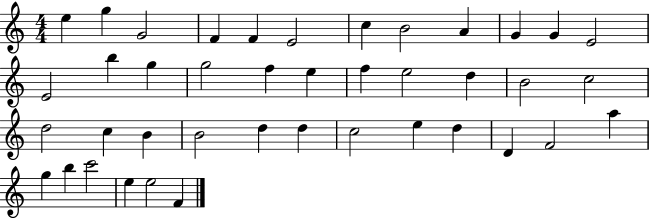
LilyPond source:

{
  \clef treble
  \numericTimeSignature
  \time 4/4
  \key c \major
  e''4 g''4 g'2 | f'4 f'4 e'2 | c''4 b'2 a'4 | g'4 g'4 e'2 | \break e'2 b''4 g''4 | g''2 f''4 e''4 | f''4 e''2 d''4 | b'2 c''2 | \break d''2 c''4 b'4 | b'2 d''4 d''4 | c''2 e''4 d''4 | d'4 f'2 a''4 | \break g''4 b''4 c'''2 | e''4 e''2 f'4 | \bar "|."
}